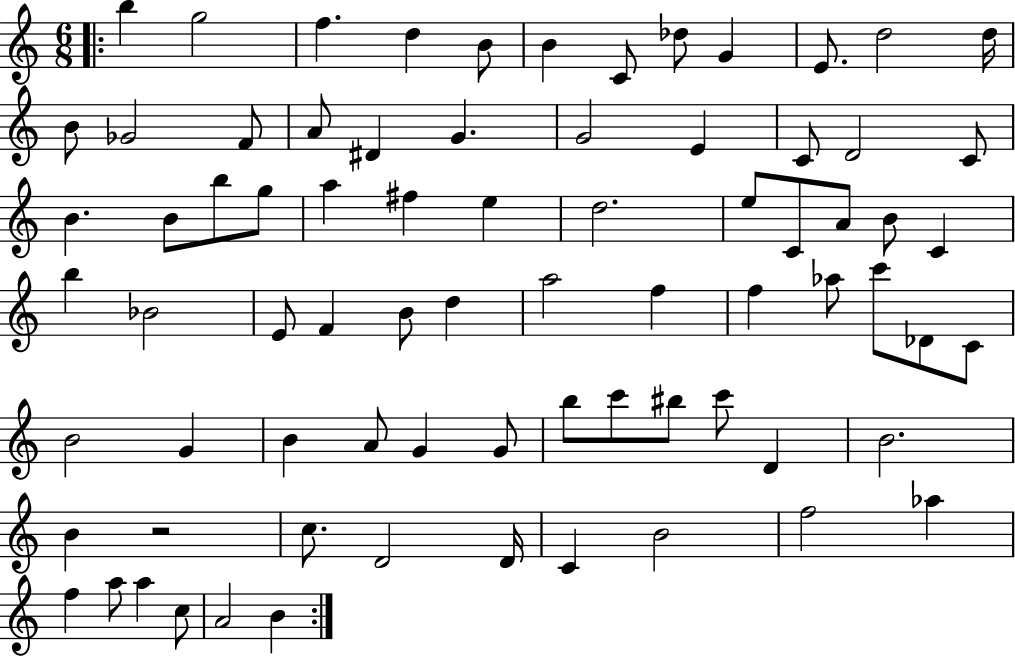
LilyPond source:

{
  \clef treble
  \numericTimeSignature
  \time 6/8
  \key c \major
  \repeat volta 2 { \bar ".|:" b''4 g''2 | f''4. d''4 b'8 | b'4 c'8 des''8 g'4 | e'8. d''2 d''16 | \break b'8 ges'2 f'8 | a'8 dis'4 g'4. | g'2 e'4 | c'8 d'2 c'8 | \break b'4. b'8 b''8 g''8 | a''4 fis''4 e''4 | d''2. | e''8 c'8 a'8 b'8 c'4 | \break b''4 bes'2 | e'8 f'4 b'8 d''4 | a''2 f''4 | f''4 aes''8 c'''8 des'8 c'8 | \break b'2 g'4 | b'4 a'8 g'4 g'8 | b''8 c'''8 bis''8 c'''8 d'4 | b'2. | \break b'4 r2 | c''8. d'2 d'16 | c'4 b'2 | f''2 aes''4 | \break f''4 a''8 a''4 c''8 | a'2 b'4 | }
}